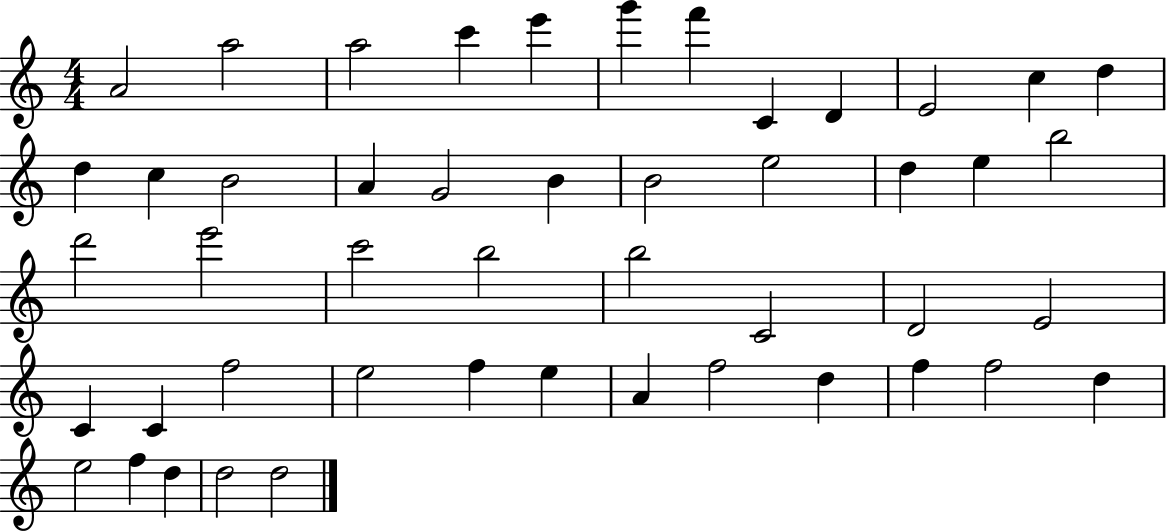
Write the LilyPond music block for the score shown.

{
  \clef treble
  \numericTimeSignature
  \time 4/4
  \key c \major
  a'2 a''2 | a''2 c'''4 e'''4 | g'''4 f'''4 c'4 d'4 | e'2 c''4 d''4 | \break d''4 c''4 b'2 | a'4 g'2 b'4 | b'2 e''2 | d''4 e''4 b''2 | \break d'''2 e'''2 | c'''2 b''2 | b''2 c'2 | d'2 e'2 | \break c'4 c'4 f''2 | e''2 f''4 e''4 | a'4 f''2 d''4 | f''4 f''2 d''4 | \break e''2 f''4 d''4 | d''2 d''2 | \bar "|."
}